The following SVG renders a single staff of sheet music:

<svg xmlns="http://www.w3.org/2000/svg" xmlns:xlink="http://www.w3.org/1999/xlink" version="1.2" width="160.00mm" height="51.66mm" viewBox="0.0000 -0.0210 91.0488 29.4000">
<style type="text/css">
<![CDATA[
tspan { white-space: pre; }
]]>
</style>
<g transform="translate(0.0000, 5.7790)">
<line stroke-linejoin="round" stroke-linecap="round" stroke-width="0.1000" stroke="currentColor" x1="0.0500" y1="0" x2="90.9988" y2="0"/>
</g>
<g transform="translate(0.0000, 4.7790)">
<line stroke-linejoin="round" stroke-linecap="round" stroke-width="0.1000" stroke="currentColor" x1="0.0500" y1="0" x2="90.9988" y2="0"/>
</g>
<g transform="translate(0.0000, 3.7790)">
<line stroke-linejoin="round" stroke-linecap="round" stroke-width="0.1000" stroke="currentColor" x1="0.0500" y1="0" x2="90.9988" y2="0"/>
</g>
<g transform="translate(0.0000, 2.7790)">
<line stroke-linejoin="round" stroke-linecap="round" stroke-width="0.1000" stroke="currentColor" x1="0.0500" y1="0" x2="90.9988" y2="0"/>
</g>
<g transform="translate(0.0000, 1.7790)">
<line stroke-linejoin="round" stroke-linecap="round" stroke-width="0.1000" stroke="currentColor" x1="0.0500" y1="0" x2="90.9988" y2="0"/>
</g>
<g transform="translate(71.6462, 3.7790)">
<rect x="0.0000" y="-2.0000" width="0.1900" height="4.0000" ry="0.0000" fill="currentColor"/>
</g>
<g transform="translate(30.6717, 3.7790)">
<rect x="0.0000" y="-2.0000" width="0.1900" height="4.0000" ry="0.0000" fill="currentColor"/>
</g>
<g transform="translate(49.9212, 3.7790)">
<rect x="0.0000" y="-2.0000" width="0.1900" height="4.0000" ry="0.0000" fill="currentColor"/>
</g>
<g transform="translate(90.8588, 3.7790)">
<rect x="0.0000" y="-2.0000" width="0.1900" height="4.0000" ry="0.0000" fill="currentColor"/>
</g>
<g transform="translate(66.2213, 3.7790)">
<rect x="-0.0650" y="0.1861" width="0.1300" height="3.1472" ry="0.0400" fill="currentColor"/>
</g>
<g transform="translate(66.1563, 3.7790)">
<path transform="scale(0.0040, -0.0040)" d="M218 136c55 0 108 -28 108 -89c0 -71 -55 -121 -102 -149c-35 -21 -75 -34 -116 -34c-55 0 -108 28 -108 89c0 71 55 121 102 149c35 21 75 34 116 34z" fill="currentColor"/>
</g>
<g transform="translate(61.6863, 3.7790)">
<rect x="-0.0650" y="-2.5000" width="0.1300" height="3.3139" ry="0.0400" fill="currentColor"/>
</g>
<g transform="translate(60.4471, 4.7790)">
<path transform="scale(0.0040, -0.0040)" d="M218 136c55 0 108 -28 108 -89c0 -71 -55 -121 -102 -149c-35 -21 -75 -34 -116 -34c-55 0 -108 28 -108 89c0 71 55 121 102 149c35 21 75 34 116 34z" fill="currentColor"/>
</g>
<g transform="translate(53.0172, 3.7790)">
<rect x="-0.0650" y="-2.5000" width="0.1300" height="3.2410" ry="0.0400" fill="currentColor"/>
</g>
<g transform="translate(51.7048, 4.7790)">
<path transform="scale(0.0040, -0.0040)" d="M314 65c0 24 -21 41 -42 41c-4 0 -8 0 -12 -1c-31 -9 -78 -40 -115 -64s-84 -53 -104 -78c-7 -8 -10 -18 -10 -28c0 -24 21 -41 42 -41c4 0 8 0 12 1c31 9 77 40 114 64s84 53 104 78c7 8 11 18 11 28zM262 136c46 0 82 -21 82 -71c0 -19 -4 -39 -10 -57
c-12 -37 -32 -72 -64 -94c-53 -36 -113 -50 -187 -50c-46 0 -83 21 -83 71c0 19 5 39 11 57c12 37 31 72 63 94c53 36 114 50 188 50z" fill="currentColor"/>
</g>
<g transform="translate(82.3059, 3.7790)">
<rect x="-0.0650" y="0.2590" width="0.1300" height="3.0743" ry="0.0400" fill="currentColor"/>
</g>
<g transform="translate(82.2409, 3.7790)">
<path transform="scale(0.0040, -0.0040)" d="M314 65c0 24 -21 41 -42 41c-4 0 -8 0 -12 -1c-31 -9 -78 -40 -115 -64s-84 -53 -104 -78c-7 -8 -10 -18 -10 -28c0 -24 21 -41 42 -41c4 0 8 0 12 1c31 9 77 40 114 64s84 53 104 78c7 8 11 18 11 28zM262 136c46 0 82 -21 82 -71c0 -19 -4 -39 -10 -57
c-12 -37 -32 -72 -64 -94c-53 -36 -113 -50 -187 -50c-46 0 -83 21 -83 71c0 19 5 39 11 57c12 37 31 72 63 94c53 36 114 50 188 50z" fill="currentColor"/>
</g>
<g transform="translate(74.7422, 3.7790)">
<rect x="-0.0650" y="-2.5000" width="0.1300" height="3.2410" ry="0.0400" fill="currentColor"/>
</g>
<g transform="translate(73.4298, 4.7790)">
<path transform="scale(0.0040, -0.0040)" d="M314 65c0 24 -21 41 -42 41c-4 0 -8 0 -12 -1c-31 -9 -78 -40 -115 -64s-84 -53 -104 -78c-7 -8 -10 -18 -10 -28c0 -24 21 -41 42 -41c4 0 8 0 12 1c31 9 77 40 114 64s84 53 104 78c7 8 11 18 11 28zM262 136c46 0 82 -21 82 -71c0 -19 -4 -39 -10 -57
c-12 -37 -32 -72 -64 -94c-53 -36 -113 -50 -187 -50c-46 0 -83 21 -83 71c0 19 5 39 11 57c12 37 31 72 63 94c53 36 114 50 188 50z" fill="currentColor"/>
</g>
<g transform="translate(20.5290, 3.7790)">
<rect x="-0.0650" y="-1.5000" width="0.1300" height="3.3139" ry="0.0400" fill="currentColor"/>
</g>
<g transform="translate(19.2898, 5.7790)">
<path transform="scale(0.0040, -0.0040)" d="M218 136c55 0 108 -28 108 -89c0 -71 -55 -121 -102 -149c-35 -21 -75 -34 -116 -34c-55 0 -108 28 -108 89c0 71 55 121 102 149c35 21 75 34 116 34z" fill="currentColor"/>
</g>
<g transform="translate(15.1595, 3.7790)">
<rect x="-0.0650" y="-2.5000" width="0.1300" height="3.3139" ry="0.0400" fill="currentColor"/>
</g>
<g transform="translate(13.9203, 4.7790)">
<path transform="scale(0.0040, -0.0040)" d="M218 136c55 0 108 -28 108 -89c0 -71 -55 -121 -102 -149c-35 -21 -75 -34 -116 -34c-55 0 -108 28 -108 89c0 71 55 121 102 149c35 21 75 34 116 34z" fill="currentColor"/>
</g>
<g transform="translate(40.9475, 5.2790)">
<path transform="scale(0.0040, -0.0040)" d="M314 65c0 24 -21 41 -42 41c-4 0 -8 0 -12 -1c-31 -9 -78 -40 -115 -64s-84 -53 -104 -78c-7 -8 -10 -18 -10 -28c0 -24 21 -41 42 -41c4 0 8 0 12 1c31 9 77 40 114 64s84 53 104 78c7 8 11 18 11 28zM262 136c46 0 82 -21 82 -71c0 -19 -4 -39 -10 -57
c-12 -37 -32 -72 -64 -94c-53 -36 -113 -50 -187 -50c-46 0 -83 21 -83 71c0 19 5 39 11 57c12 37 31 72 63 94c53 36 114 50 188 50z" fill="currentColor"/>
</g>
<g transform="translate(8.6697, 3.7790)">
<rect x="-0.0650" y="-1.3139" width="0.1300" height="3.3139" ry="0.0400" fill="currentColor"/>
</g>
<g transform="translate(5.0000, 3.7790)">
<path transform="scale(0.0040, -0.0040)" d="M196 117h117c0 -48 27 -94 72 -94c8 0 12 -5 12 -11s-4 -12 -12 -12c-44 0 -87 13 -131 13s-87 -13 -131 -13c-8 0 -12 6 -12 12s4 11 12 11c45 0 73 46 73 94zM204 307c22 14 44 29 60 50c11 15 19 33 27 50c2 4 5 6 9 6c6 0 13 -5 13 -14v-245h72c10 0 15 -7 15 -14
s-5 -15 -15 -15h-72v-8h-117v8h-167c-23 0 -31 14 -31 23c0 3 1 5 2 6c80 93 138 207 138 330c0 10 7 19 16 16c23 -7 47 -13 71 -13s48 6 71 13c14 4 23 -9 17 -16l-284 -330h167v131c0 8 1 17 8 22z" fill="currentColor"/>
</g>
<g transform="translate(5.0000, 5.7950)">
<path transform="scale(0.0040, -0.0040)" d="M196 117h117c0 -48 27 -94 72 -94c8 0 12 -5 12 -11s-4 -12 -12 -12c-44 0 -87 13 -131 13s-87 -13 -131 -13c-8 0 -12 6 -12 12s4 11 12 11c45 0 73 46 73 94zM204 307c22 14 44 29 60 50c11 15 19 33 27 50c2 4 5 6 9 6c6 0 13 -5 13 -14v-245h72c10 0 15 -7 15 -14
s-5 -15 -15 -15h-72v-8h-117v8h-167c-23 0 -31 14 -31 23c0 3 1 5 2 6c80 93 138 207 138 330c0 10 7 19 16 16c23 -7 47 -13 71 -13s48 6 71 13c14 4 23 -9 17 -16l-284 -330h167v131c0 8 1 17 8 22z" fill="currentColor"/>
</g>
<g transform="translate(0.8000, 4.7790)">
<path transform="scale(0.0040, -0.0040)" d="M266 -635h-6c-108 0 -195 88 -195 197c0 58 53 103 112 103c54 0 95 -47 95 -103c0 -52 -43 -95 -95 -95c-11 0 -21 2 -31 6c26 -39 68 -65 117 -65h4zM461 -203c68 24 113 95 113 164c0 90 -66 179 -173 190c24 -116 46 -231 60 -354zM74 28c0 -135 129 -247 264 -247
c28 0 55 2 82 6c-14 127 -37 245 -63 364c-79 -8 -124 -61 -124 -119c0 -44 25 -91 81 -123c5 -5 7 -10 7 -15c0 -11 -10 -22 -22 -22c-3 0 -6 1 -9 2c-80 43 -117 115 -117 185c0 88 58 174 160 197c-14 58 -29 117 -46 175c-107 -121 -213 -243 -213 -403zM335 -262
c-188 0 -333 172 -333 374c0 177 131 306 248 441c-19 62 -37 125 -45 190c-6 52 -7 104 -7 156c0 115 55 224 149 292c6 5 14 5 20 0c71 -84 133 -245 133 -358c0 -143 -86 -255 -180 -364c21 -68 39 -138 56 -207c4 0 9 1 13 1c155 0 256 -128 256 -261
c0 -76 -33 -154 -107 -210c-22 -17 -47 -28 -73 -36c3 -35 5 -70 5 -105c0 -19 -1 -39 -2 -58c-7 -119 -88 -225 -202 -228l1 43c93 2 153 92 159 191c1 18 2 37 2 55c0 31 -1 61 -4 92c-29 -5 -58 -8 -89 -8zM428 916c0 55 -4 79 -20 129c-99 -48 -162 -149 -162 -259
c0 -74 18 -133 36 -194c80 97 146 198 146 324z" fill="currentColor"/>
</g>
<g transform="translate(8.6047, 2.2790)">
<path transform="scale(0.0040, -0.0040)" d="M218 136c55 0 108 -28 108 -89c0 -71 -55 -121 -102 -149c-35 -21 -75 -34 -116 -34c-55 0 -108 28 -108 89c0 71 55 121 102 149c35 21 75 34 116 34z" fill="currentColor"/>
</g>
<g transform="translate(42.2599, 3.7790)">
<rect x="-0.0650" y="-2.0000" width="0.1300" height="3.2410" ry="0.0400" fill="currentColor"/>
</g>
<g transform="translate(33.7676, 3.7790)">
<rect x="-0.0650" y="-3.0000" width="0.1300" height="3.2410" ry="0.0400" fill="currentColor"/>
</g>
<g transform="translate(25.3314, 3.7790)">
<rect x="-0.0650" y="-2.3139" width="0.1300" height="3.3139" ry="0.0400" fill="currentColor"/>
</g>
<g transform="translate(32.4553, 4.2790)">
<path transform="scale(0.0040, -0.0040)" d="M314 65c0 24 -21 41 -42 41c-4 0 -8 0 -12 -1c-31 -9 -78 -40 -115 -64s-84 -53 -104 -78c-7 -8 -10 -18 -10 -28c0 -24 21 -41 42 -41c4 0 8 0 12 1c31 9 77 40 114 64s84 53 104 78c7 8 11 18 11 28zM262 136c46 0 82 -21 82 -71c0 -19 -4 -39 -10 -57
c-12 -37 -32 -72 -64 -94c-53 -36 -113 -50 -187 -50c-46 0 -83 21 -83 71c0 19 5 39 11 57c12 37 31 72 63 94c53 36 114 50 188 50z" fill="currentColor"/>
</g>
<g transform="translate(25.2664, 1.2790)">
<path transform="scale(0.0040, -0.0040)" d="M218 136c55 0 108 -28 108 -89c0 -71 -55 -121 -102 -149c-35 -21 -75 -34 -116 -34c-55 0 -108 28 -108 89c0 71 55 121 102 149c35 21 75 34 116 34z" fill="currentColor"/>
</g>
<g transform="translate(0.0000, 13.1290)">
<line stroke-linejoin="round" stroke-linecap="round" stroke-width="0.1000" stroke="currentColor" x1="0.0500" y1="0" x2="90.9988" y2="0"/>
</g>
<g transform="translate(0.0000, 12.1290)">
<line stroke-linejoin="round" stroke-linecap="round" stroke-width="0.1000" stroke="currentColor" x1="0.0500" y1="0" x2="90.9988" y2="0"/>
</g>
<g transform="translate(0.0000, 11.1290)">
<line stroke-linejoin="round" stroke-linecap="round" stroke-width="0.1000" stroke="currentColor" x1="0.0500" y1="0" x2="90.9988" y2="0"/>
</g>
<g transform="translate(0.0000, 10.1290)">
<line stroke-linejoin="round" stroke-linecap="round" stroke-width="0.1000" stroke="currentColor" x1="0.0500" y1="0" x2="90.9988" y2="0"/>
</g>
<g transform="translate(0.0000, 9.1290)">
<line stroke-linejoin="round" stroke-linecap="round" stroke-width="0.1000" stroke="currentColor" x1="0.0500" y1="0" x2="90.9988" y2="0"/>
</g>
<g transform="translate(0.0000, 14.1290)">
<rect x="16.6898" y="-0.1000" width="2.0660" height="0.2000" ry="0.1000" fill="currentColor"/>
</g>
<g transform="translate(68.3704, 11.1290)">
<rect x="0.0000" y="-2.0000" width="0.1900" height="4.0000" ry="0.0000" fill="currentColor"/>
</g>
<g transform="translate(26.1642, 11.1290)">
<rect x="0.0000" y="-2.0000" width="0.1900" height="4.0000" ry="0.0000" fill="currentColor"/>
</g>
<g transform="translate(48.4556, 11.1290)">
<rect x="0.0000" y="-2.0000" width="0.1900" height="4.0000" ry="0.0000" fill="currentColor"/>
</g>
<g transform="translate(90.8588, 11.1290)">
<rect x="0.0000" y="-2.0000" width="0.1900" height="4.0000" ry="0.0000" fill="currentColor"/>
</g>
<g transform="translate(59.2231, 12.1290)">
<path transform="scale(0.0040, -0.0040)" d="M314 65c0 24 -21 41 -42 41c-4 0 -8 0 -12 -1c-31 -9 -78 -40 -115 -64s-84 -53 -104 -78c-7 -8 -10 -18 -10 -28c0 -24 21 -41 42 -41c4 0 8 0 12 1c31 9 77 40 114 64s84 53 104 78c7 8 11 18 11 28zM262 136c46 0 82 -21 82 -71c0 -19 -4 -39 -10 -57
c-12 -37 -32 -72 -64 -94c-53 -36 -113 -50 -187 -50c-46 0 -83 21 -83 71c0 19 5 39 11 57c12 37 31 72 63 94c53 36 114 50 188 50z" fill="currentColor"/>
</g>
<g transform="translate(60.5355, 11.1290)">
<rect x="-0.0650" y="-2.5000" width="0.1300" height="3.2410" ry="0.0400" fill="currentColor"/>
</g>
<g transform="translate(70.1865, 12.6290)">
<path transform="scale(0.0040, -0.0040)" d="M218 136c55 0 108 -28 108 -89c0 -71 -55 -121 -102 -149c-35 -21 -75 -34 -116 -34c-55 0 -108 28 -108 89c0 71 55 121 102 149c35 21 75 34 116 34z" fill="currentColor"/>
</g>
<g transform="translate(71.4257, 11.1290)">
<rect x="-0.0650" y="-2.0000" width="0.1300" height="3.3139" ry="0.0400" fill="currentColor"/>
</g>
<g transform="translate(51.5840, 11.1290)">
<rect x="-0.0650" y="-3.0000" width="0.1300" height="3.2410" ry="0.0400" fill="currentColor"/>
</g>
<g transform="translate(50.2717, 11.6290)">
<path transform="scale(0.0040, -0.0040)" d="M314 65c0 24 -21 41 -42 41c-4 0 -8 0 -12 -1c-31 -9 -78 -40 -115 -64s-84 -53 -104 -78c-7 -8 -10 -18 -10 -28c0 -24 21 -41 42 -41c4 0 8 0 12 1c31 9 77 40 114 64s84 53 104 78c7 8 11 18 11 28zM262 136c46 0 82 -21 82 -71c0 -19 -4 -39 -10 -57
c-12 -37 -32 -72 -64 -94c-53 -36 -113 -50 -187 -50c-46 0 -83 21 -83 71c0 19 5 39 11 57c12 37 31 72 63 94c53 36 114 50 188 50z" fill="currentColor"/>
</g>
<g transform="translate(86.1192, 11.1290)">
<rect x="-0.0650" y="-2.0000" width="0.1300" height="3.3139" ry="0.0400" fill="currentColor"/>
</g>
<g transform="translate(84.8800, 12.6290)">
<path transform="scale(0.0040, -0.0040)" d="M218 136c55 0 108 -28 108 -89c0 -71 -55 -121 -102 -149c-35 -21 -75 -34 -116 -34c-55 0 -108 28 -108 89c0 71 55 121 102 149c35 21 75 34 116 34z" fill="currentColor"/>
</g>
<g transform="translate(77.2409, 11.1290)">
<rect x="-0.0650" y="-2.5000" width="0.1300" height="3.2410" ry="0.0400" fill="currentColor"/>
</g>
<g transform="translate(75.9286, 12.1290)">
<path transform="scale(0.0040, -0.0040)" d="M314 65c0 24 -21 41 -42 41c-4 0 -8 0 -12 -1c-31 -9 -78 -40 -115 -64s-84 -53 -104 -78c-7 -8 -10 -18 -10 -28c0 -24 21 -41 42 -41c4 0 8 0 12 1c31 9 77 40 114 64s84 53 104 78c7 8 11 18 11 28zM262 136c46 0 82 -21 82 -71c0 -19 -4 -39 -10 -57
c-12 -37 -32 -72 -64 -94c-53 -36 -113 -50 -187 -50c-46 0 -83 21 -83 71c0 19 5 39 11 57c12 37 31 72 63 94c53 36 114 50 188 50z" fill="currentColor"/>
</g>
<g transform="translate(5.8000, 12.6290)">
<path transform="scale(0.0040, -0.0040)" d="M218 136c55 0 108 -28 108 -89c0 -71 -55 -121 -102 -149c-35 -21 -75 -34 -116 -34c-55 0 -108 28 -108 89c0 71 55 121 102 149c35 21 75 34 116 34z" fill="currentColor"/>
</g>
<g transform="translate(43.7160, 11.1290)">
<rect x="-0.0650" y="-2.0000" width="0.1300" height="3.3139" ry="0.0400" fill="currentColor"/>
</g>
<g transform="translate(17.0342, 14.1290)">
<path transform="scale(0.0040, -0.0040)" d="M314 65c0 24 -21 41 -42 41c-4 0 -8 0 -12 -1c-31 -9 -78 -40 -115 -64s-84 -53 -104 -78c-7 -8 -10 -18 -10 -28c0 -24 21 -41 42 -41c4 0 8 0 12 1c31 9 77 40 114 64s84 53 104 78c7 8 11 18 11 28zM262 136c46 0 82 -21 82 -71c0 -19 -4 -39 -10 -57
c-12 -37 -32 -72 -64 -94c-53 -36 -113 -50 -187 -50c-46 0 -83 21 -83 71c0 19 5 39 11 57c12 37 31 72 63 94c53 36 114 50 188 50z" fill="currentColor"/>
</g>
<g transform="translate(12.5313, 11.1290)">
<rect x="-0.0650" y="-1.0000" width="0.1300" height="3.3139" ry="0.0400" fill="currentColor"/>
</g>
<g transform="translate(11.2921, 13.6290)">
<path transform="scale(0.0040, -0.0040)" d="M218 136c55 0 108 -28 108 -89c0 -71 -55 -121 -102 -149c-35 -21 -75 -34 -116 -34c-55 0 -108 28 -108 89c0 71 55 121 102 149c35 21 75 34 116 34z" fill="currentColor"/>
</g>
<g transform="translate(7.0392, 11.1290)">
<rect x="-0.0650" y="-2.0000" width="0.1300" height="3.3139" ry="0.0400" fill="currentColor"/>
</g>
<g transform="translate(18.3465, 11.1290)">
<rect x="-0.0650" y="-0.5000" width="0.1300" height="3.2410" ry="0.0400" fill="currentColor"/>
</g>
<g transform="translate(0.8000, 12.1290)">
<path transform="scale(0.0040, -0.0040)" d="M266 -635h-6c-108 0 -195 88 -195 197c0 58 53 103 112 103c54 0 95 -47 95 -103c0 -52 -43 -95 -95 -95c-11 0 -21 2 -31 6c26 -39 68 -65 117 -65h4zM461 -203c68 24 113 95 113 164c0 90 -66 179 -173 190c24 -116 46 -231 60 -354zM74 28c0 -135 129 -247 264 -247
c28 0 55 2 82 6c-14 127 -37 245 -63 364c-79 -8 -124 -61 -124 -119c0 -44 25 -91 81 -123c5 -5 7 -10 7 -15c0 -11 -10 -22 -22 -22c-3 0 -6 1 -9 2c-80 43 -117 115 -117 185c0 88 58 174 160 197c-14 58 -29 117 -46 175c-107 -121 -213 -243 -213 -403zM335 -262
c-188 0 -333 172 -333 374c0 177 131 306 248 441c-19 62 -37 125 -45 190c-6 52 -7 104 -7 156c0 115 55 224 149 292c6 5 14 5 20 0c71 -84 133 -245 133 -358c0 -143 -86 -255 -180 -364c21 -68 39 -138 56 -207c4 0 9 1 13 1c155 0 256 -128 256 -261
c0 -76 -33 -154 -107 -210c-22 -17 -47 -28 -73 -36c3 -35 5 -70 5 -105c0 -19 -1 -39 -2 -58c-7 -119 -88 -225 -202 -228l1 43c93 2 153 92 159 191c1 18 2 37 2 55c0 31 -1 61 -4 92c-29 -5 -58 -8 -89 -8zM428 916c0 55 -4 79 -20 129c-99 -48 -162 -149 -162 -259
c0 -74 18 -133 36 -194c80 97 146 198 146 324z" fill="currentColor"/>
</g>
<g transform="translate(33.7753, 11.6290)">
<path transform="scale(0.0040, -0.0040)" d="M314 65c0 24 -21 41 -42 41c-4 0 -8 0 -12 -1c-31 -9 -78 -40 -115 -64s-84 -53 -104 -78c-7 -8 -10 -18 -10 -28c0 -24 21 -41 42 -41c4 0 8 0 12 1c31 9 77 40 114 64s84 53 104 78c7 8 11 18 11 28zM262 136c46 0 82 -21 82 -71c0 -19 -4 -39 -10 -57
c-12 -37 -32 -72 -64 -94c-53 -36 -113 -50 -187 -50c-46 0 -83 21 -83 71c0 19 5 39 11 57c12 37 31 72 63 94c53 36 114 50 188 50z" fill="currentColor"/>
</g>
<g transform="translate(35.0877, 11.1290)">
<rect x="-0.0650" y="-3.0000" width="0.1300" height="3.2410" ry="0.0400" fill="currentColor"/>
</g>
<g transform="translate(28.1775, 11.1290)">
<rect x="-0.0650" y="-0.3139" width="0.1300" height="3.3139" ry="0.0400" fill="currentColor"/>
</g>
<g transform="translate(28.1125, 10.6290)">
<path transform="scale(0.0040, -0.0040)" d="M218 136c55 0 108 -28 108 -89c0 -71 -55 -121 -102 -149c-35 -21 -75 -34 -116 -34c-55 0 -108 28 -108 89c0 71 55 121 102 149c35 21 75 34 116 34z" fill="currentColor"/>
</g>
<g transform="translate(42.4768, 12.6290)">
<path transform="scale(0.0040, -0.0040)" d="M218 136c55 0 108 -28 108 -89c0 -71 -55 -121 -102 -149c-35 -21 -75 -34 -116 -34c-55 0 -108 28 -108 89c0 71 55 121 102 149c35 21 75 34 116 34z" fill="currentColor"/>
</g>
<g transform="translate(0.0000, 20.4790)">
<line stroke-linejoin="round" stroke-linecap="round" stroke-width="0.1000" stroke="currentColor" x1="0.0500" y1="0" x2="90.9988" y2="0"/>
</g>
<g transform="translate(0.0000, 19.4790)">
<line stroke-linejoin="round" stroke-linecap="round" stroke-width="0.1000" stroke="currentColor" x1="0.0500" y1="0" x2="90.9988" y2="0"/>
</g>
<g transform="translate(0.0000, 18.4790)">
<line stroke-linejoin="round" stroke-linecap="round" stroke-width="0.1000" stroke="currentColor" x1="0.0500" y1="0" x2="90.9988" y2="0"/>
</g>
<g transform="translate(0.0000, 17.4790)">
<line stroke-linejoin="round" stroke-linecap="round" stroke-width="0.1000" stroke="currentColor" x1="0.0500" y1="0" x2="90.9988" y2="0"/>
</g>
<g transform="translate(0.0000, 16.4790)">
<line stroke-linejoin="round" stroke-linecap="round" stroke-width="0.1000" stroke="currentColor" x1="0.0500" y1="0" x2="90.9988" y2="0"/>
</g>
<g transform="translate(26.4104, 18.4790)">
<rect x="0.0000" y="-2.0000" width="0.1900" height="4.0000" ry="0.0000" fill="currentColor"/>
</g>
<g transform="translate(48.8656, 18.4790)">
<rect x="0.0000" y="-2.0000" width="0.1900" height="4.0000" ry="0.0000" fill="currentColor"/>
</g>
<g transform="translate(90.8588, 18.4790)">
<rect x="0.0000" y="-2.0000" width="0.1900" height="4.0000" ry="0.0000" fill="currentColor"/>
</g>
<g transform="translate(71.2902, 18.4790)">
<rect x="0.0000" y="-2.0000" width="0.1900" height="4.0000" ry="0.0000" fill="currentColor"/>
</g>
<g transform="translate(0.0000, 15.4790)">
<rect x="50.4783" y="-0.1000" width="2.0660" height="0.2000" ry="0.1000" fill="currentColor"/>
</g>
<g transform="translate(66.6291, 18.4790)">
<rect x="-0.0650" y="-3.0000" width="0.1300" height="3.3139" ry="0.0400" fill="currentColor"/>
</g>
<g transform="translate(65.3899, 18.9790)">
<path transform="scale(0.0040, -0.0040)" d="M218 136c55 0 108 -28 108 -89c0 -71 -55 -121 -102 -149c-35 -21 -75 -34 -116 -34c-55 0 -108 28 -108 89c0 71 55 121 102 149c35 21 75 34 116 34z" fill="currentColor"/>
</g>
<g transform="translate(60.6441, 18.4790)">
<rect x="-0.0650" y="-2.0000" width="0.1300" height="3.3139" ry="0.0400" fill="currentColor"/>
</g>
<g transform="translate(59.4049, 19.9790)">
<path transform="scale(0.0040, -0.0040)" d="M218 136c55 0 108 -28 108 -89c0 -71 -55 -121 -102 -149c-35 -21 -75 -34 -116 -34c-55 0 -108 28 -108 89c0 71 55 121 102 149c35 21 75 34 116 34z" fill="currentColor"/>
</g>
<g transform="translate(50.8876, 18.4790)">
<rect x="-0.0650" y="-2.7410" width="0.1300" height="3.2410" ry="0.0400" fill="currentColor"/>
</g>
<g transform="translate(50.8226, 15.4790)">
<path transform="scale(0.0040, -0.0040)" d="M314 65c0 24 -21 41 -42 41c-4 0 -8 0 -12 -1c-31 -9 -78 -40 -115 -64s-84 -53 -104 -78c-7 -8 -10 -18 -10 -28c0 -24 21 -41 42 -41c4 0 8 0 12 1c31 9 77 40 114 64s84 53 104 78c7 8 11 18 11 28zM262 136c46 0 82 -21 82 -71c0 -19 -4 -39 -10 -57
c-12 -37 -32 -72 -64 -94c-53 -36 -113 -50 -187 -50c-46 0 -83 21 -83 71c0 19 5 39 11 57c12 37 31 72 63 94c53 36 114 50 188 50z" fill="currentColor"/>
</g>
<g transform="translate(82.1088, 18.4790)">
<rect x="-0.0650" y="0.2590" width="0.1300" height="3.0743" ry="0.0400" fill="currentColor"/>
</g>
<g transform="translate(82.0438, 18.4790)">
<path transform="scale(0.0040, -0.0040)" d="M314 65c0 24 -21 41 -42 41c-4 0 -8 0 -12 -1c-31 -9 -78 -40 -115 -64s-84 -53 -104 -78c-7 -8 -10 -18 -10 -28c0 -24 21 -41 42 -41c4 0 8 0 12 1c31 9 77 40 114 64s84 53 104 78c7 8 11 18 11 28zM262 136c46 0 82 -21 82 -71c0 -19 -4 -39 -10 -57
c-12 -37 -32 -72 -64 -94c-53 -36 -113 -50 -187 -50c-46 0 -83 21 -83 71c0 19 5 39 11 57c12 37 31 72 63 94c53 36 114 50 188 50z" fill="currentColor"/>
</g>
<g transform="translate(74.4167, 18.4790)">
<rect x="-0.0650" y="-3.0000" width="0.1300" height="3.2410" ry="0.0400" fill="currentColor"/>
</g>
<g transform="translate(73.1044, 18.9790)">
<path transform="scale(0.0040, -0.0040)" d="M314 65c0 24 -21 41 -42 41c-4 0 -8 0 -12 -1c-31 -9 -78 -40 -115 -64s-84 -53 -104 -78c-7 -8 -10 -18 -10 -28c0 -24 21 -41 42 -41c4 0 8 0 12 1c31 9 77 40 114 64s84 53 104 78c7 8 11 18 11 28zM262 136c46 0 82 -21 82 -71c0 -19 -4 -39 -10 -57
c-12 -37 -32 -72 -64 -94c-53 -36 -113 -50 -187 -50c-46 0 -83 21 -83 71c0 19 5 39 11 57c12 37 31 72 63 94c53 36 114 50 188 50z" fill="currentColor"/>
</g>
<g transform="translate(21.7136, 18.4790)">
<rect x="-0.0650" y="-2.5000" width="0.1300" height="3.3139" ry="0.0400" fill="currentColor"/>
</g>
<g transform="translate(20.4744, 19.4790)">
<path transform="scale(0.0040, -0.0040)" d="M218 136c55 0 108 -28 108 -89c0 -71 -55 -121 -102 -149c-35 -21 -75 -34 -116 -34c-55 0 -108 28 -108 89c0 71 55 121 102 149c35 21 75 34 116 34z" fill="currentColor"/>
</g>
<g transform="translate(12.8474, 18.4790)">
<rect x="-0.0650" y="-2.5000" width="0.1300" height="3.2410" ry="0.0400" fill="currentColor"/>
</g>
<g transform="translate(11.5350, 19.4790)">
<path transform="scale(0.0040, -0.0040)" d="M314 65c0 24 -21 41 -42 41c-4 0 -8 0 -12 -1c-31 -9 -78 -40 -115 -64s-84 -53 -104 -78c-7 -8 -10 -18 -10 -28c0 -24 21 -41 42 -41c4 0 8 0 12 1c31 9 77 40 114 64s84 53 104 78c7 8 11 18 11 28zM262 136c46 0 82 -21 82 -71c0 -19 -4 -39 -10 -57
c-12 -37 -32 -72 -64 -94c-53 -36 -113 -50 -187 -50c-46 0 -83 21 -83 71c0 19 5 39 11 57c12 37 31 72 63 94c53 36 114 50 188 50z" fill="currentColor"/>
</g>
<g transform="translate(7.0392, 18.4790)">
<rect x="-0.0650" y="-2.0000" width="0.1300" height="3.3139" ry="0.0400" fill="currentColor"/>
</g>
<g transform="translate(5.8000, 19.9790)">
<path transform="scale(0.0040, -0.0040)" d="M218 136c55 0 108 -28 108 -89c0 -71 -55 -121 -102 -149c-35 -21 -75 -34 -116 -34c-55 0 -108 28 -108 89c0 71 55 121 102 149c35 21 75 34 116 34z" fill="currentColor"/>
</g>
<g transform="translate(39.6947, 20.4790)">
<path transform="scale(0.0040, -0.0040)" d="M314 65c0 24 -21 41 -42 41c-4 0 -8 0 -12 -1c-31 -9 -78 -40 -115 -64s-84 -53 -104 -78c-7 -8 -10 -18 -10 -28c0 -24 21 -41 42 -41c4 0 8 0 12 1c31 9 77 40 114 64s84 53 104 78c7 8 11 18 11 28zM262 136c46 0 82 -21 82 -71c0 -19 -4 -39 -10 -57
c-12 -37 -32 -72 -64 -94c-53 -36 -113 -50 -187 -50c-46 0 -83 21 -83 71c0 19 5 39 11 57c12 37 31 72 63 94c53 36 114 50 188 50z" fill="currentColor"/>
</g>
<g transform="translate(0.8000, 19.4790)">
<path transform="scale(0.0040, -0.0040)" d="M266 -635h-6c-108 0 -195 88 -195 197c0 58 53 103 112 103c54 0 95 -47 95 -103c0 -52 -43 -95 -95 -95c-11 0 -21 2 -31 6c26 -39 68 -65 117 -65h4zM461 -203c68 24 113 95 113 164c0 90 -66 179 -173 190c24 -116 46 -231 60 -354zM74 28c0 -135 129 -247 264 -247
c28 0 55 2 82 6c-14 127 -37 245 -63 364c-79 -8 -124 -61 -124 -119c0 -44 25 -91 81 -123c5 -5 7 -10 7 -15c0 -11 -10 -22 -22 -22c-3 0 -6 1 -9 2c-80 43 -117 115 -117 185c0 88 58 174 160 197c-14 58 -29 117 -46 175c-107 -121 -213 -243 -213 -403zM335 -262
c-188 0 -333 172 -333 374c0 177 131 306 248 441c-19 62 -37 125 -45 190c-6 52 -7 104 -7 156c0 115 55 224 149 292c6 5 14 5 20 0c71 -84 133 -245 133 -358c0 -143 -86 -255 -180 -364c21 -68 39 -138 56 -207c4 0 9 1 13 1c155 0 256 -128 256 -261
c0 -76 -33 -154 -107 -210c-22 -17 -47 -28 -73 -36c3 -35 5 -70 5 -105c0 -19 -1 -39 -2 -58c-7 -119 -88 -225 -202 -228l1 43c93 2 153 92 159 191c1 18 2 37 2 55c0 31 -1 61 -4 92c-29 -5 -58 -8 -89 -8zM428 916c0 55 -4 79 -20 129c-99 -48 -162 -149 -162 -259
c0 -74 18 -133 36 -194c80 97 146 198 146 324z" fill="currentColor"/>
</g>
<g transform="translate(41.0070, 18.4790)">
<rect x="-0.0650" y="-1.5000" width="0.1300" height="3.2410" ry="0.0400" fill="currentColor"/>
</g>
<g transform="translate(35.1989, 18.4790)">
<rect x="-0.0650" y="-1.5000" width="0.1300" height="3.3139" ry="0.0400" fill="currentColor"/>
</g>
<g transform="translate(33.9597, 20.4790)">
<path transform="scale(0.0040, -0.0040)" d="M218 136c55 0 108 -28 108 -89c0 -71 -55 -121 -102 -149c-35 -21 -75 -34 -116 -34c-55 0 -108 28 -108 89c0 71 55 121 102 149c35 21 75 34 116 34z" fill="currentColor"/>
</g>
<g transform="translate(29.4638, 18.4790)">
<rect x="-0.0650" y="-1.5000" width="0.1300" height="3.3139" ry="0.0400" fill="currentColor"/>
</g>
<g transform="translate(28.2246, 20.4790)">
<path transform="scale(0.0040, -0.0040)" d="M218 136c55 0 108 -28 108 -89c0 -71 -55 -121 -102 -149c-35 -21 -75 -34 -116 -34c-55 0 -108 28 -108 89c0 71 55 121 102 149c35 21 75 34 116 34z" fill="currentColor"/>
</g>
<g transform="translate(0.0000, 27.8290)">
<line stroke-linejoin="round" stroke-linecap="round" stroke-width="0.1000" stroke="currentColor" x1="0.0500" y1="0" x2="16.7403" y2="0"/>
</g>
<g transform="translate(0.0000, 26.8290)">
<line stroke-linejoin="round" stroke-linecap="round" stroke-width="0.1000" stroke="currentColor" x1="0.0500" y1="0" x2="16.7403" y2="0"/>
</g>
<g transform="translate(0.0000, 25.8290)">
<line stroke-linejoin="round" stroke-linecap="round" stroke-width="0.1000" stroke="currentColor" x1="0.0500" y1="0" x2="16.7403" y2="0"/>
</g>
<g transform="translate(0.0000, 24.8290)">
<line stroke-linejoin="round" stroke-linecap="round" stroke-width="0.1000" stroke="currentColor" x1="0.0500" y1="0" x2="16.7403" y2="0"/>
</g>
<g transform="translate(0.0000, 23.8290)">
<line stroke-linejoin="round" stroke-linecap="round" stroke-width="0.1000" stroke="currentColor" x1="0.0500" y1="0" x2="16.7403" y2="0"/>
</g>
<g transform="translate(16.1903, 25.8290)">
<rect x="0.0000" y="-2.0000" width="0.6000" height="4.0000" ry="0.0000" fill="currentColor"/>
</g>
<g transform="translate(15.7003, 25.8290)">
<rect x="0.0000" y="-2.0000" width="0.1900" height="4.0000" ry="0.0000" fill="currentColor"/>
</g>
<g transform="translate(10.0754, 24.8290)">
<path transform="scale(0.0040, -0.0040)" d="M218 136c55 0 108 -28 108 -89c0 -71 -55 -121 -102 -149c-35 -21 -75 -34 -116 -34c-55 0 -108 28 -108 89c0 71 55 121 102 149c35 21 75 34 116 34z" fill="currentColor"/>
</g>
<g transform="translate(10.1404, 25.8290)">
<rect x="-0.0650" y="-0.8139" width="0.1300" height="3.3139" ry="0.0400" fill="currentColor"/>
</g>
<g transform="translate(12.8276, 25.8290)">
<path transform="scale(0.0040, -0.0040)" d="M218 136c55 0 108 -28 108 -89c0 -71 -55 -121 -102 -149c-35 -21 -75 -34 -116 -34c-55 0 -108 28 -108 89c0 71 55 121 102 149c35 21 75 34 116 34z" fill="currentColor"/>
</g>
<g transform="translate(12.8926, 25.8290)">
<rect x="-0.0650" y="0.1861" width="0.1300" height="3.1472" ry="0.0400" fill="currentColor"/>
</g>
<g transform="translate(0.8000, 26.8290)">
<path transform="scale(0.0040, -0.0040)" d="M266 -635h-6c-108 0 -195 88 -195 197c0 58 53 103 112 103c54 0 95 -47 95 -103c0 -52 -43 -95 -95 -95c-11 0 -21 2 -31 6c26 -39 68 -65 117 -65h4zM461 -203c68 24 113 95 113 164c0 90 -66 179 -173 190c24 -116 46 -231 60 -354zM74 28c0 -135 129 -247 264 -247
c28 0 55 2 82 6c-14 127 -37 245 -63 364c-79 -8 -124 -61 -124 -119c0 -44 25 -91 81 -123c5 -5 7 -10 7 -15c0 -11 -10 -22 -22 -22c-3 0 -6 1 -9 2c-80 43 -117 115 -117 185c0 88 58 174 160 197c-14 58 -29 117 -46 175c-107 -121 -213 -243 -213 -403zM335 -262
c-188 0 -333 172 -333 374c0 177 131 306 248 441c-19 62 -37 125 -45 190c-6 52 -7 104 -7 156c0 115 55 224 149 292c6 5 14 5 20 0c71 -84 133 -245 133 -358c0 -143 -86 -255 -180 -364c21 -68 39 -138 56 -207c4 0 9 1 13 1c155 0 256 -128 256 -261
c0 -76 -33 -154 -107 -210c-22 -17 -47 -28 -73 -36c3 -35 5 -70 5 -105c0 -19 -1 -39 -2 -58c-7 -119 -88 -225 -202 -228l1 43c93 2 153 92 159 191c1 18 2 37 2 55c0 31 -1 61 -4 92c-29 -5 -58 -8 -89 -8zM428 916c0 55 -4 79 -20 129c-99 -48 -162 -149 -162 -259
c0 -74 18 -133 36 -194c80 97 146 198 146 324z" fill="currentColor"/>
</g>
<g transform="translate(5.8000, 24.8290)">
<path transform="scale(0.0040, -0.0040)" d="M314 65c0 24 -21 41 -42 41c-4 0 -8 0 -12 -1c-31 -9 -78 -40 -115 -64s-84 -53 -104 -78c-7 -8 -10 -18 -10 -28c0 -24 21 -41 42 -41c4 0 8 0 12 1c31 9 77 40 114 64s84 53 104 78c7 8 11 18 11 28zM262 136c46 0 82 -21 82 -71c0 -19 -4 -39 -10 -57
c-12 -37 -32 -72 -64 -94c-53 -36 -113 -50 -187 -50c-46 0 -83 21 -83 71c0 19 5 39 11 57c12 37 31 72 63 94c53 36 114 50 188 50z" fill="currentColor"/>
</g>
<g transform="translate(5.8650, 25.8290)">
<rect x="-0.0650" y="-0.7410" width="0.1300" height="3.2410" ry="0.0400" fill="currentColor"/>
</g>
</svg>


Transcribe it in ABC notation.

X:1
T:
M:4/4
L:1/8
K:C
e2 G2 E2 g2 | A4 F4 | G4 G2 B2 | G4 B4 |
F2 D2 C4 | c2 A4 F2 | A4 G4 | F2 G4 F2 |
F2 G4 G2 | E2 E2 E4 | a4 F2 A2 | A4 B4 |
d4 d2 B2 |]